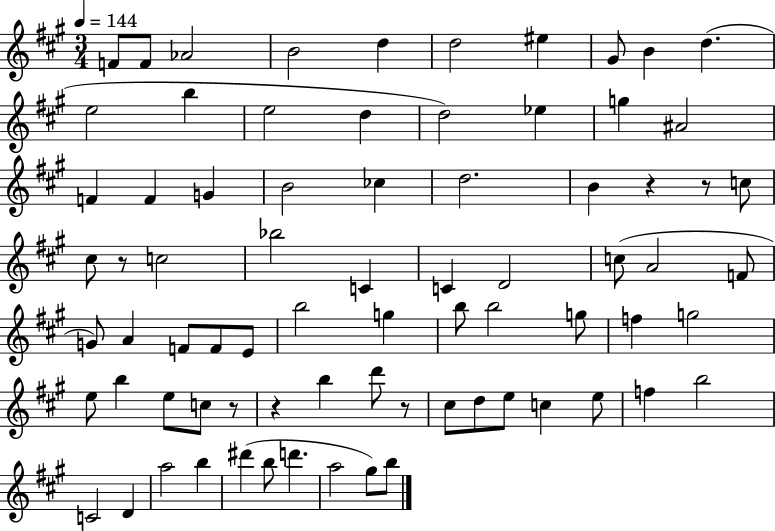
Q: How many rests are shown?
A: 6